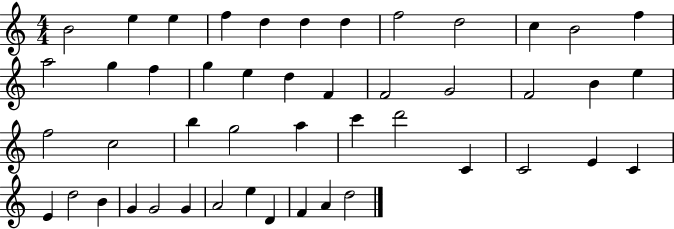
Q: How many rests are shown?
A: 0